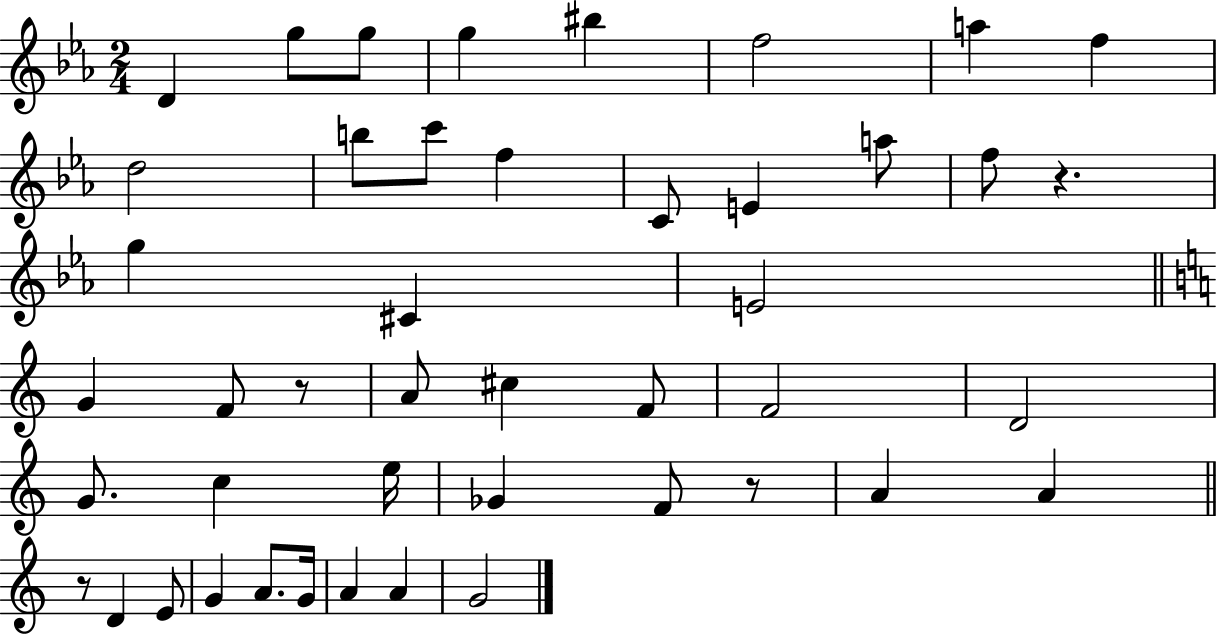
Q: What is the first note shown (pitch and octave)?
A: D4